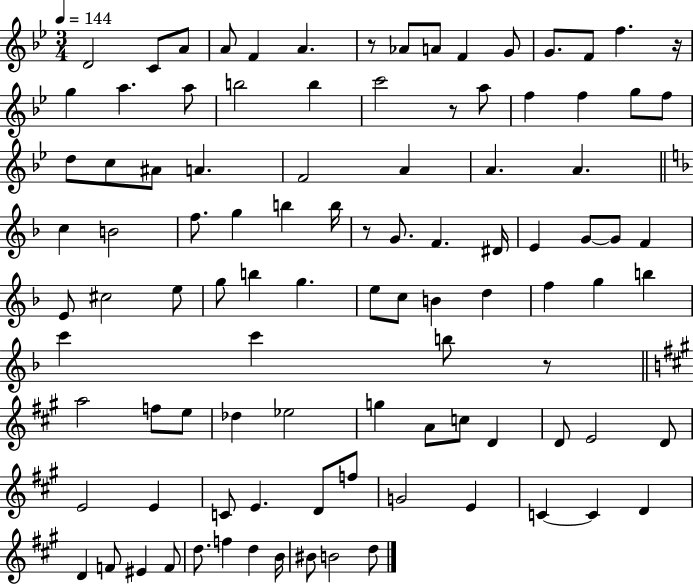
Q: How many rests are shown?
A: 5